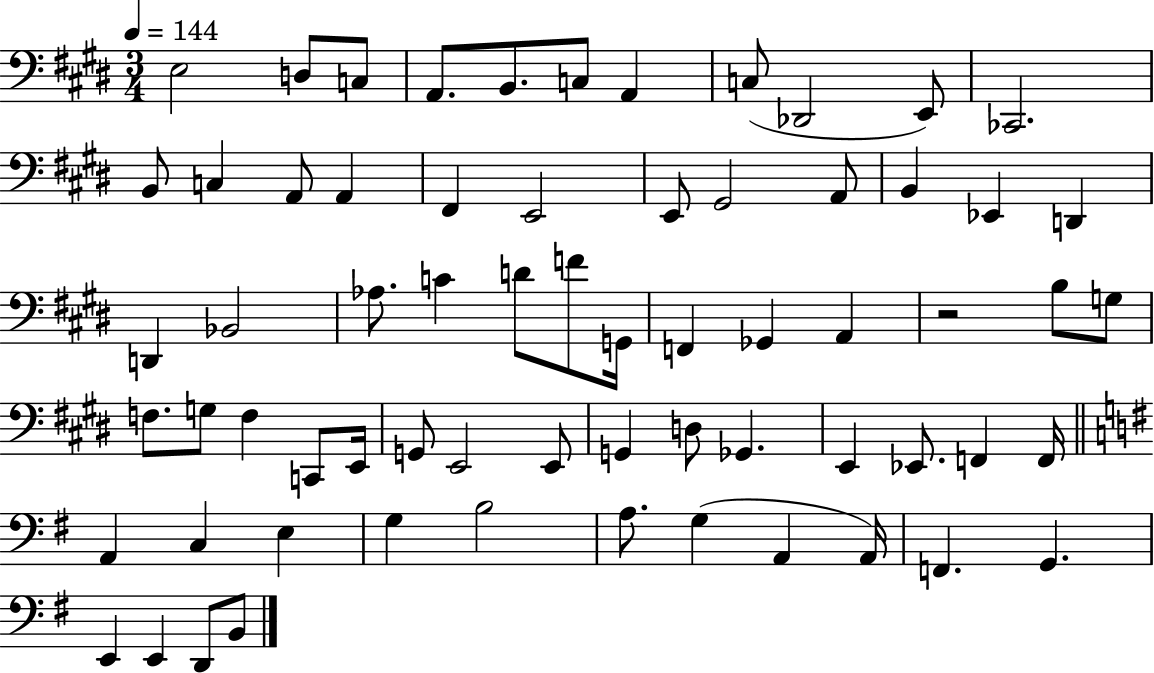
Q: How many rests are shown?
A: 1